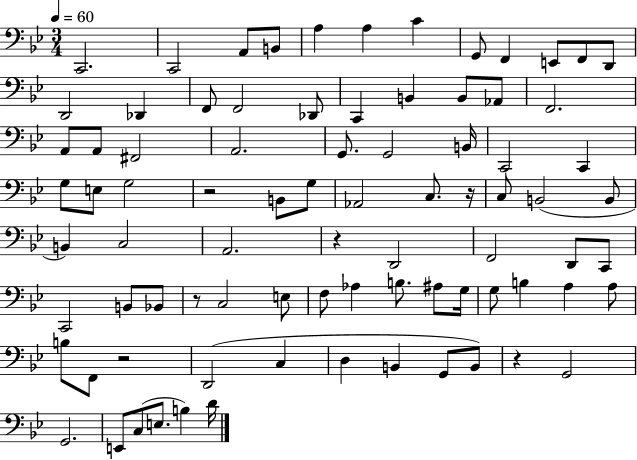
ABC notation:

X:1
T:
M:3/4
L:1/8
Q:1/4=60
K:Bb clef=bass
C,,6 | C,,4 A,, =B,, | A,2 A,2 C2 | G,, F,,2 =E,, F,, D,, |
D,,4 _D,,2 | F,, F,,4 _D,, | C,,2 =B,,2 =B,, _A,, | F,,6 |
A,, A,, ^F,,4 | A,,6 | G,,3/2 G,,4 =B,,/2 | C,,4 C,,2 |
G, =E, G,4 | z4 =B,, G, | _A,,4 C,3/2 z/2 | C, (=B,,4 =B,, |
=B,,2) C,4 | A,,6 | z2 D,,4 | F,,4 D,, C,, |
C,,4 =B,, _B,, | z C,4 =E, | F, _A,2 =B,3/2 ^A, G,/2 | G, =B,2 A,2 A, |
=B, F,, z4 | (D,,4 C,2 | D,2 =B,,2 G,, =B,,) | z2 G,,4 |
G,,6 | =E,, (C, =E,3/2 =B,2) D/2 |]